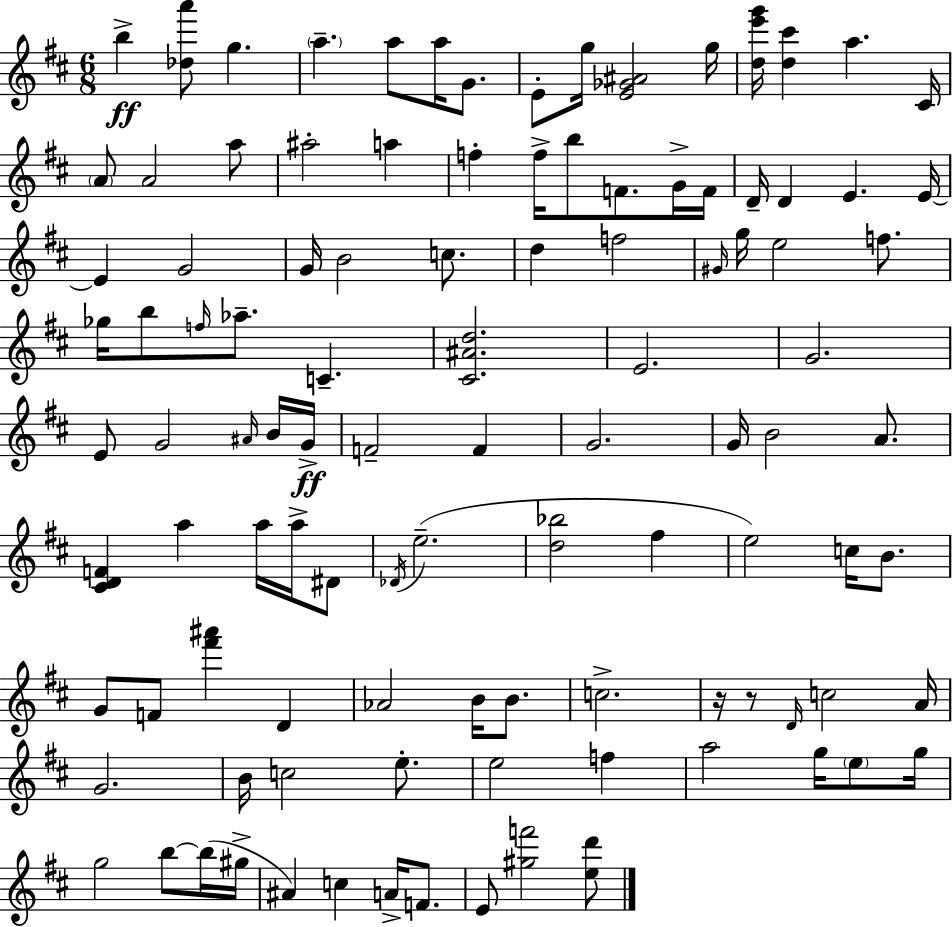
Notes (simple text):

B5/q [Db5,A6]/e G5/q. A5/q. A5/e A5/s G4/e. E4/e G5/s [E4,Gb4,A#4]/h G5/s [D5,E6,G6]/s [D5,C#6]/q A5/q. C#4/s A4/e A4/h A5/e A#5/h A5/q F5/q F5/s B5/e F4/e. G4/s F4/s D4/s D4/q E4/q. E4/s E4/q G4/h G4/s B4/h C5/e. D5/q F5/h {G#4/s} G5/s E5/h F5/e. Gb5/s B5/e {F5/s} Ab5/e. C4/q. [C#4,A#4,D5]/h. E4/h. G4/h. E4/e G4/h {A#4/s} B4/s G4/s F4/h F4/q G4/h. G4/s B4/h A4/e. [C#4,D4,F4]/q A5/q A5/s A5/s D#4/e {Db4/s} E5/h. [D5,Bb5]/h F#5/q E5/h C5/s B4/e. G4/e F4/e [F#6,A#6]/q D4/q Ab4/h B4/s B4/e. C5/h. R/s R/e {D4/s} C5/h A4/s G4/h. B4/s C5/h E5/e. E5/h F5/q A5/h G5/s E5/e G5/s G5/h B5/e B5/s G#5/s A#4/q C5/q A4/s F4/e. E4/e [G#5,F6]/h [E5,D6]/e